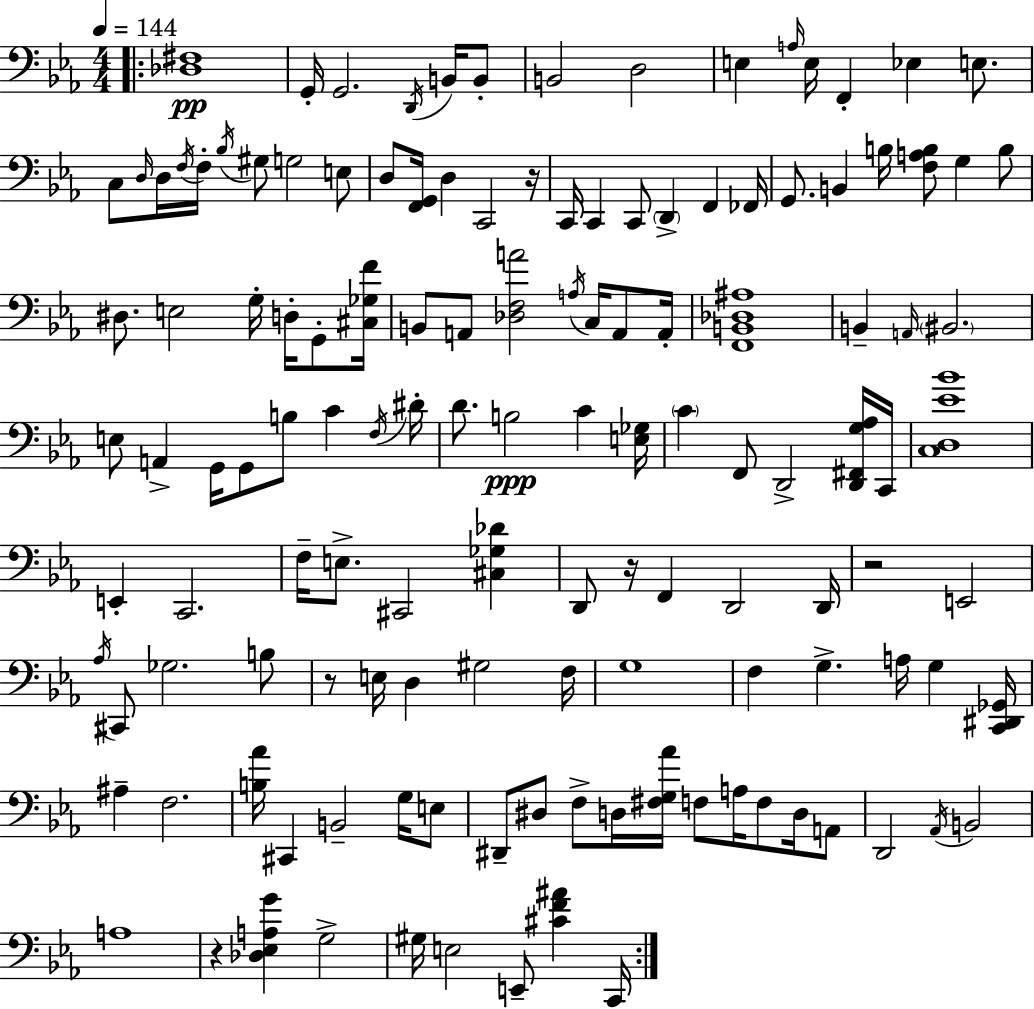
[Db3,F#3]/w G2/s G2/h. {D2/s} B2/s B2/e B2/h D3/h E3/q {A3/s} E3/s F2/q Eb3/q E3/e. C3/e {D3/s} D3/s {F3/s} F3/s {Bb3/s} G#3/e G3/h E3/e D3/e [F2,G2]/s D3/q C2/h R/s C2/s C2/q C2/e D2/q F2/q Fb2/s G2/e. B2/q B3/s [F3,A3,B3]/e G3/q B3/e D#3/e. E3/h G3/s D3/s G2/e [C#3,Gb3,F4]/s B2/e A2/e [Db3,F3,A4]/h {A3/s} C3/s A2/e A2/s [F2,B2,Db3,A#3]/w B2/q {A2/s} B#2/h. E3/e A2/q G2/s G2/e B3/e C4/q {F3/s} D#4/s D4/e. B3/h C4/q [E3,Gb3]/s C4/q F2/e D2/h [D2,F#2,G3,Ab3]/s C2/s [C3,D3,Eb4,Bb4]/w E2/q C2/h. F3/s E3/e. C#2/h [C#3,Gb3,Db4]/q D2/e R/s F2/q D2/h D2/s R/h E2/h {Ab3/s} C#2/e Gb3/h. B3/e R/e E3/s D3/q G#3/h F3/s G3/w F3/q G3/q. A3/s G3/q [C2,D#2,Gb2]/s A#3/q F3/h. [B3,Ab4]/s C#2/q B2/h G3/s E3/e D#2/e D#3/e F3/e D3/s [F#3,G3,Ab4]/s F3/e A3/s F3/e D3/s A2/e D2/h {Ab2/s} B2/h A3/w R/q [Db3,Eb3,A3,G4]/q G3/h G#3/s E3/h E2/e [C#4,F4,A#4]/q C2/s